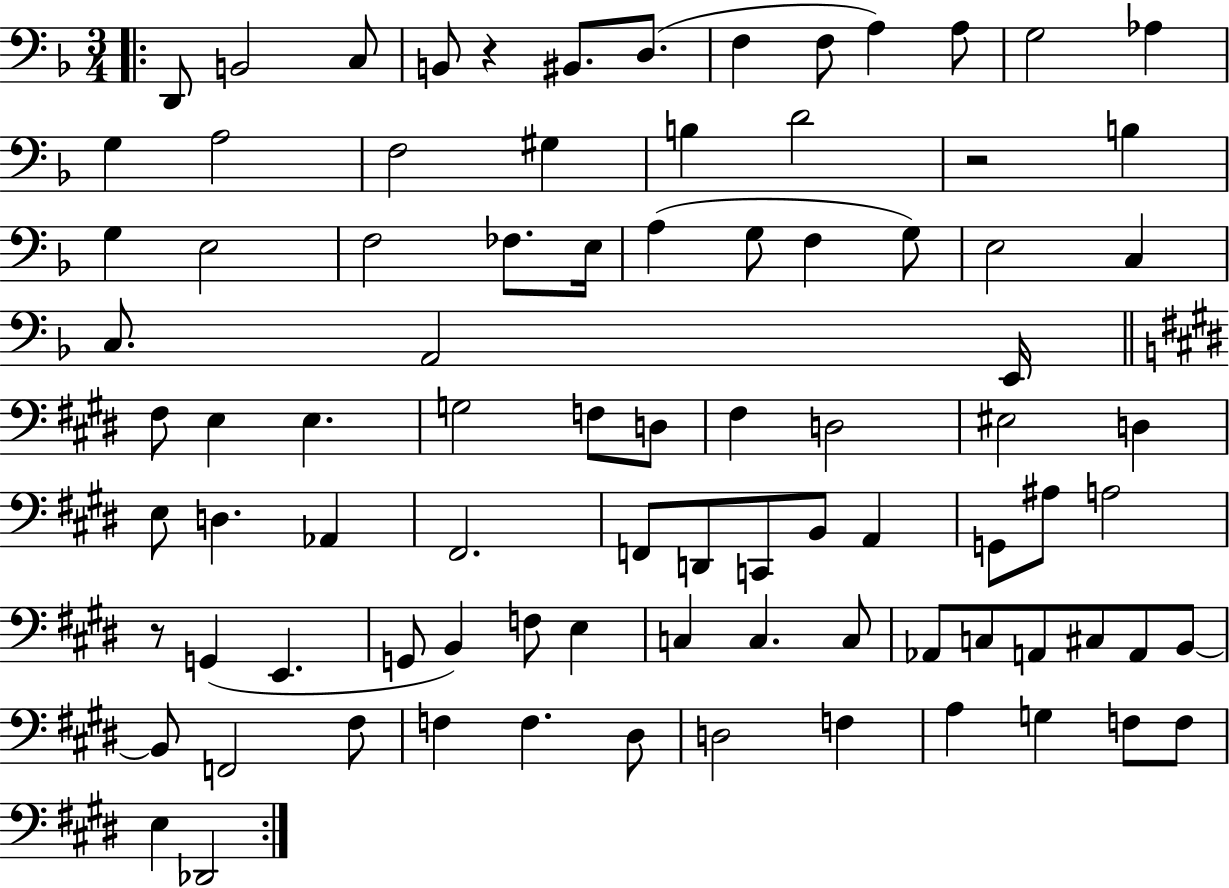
X:1
T:
M:3/4
L:1/8
K:F clef=bass
|: D,, =B,,4 C, | =B,, z2 ^B,,3/2 (D,3/2 | F,2 F, A,2) A, | G,4 _A,2 |
G,2 A,4 | F,4 ^G,2 | =B,2 D4 | z4 =B,2 |
G,2 E,4 | F,4 _F,3/2 E,/2 | (A,2 G, F,2 G,) | E,4 C,2 |
C,3/2 A,,4 E,,/2 ||
K:E clef=bass
F, E,2 E,3 | =G,4 =F, =D, | F,2 =D,4 | ^E,4 =D,2 |
E, =D,3 _A,,2 | F,,6 | =F,, =D,, =C,, B,, A,,2 | =G,, ^A, =A,4 |
z (=G,,2 E,,3 | =G,, B,,2) =F, E,2 | =C,2 =C,3 =C, | _A,, =C, =A,, ^C, =A,, B,,- |
B,, =F,,4 ^F, | =F,2 =F,3 D, | =D,4 =F,2 | A,2 =G,2 =F, =F, |
E,2 _D,,4 :|